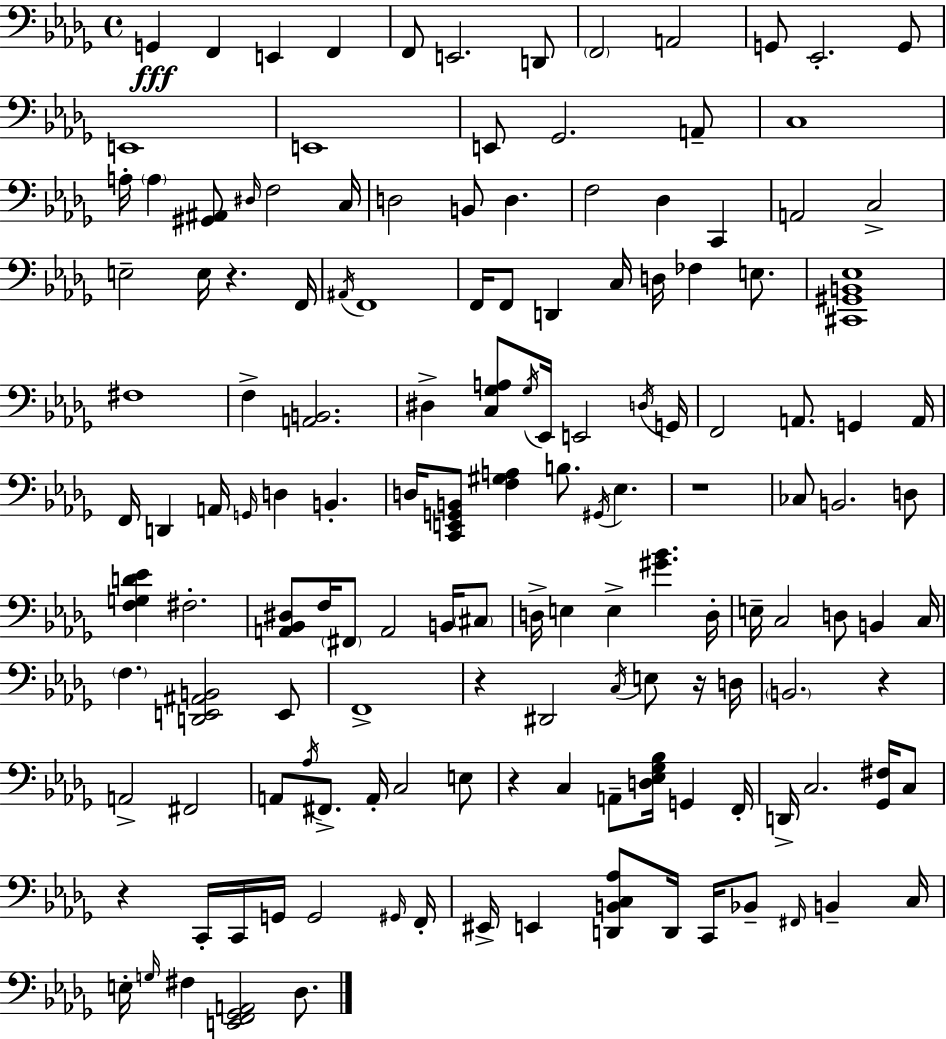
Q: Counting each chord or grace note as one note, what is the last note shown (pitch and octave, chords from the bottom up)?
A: Db3